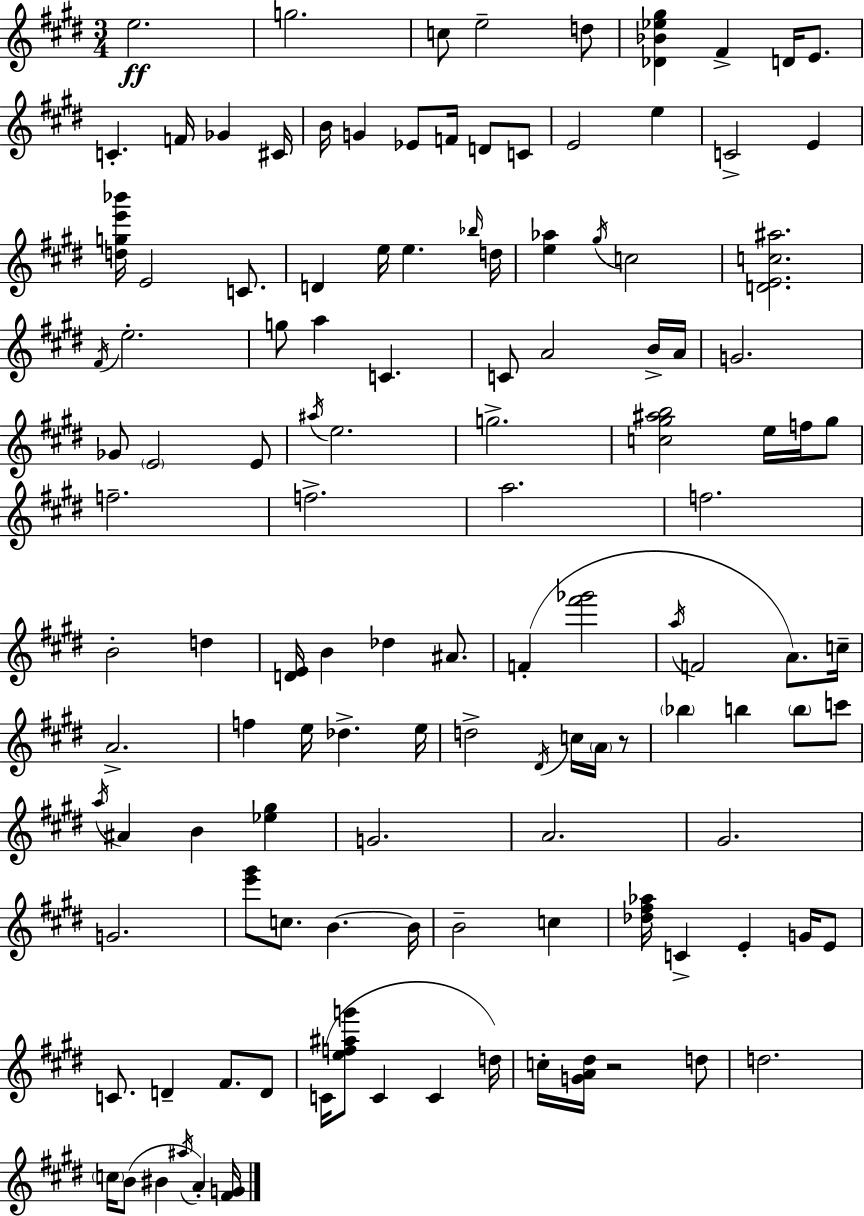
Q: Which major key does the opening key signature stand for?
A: E major